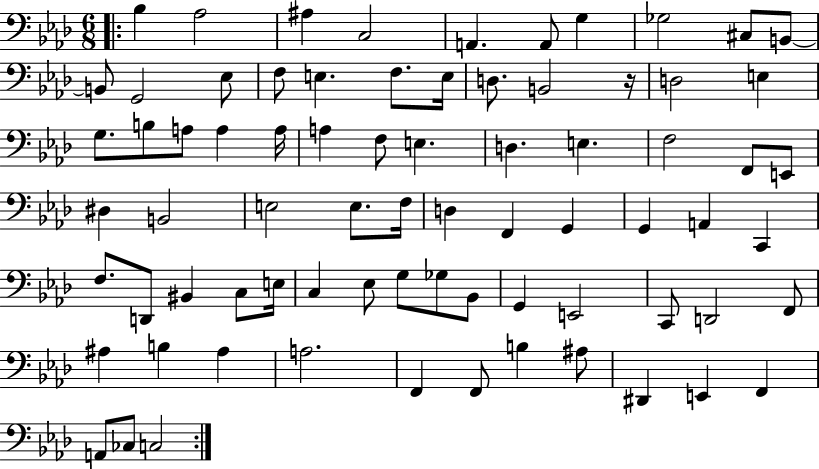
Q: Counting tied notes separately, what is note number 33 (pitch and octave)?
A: F2